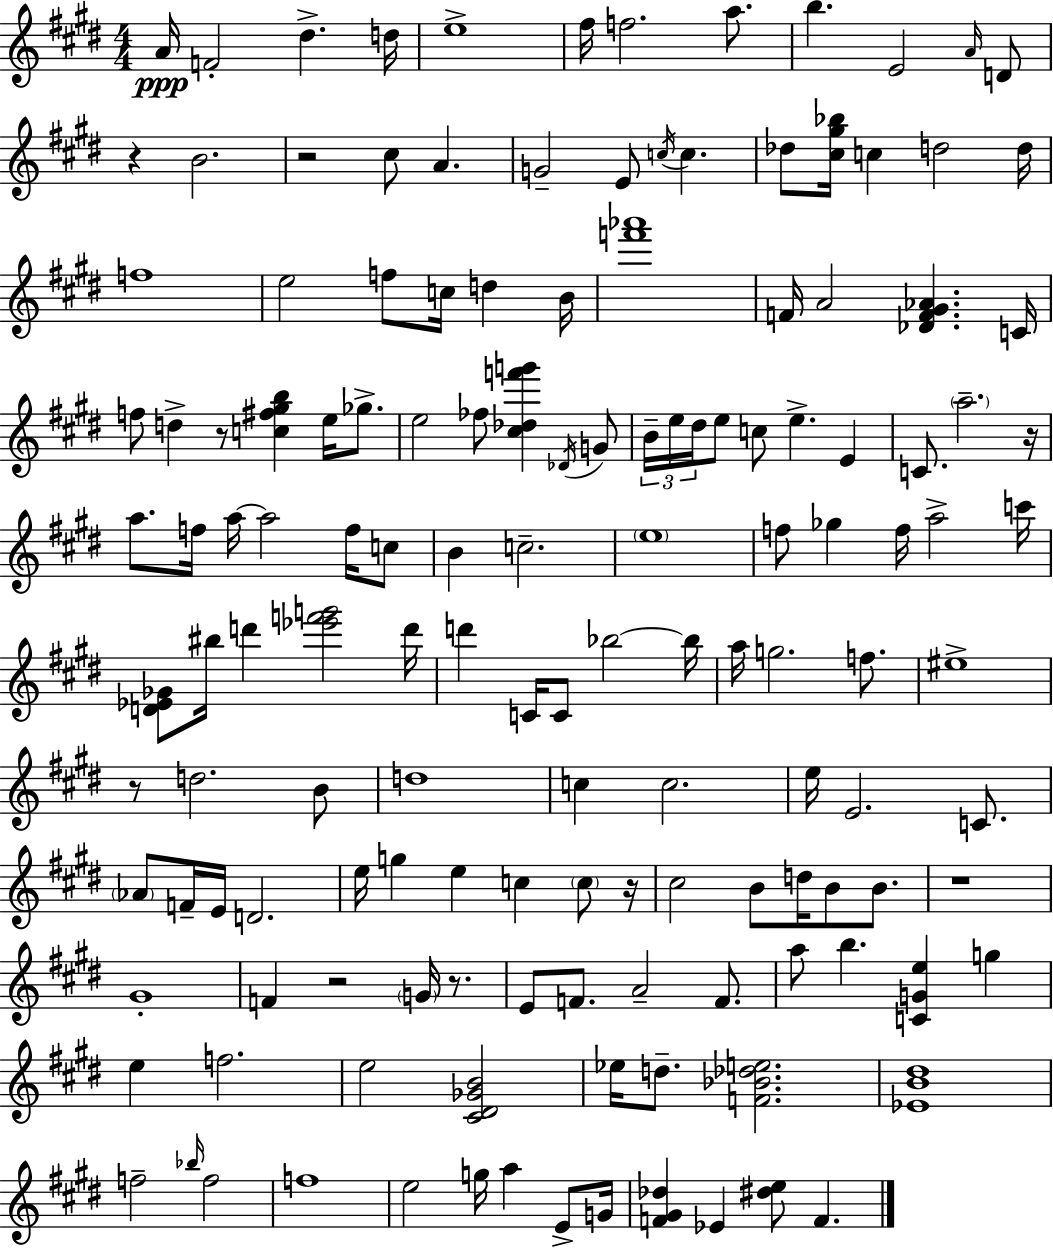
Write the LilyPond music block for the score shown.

{
  \clef treble
  \numericTimeSignature
  \time 4/4
  \key e \major
  a'16\ppp f'2-. dis''4.-> d''16 | e''1-> | fis''16 f''2. a''8. | b''4. e'2 \grace { a'16 } d'8 | \break r4 b'2. | r2 cis''8 a'4. | g'2-- e'8 \acciaccatura { c''16 } c''4. | des''8 <cis'' gis'' bes''>16 c''4 d''2 d''16 | \break f''1 | e''2 f''8 c''16 d''4 b'16 | <f''' aes'''>1 | f'16 a'2 <des' f' gis' aes'>4. c'16 | \break f''8 d''4-> r8 <c'' fis'' gis'' b''>4 e''16 ges''8.-> | e''2 fes''8 <cis'' des'' f''' g'''>4 \acciaccatura { des'16 } g'8 | \tuplet 3/2 { b'16-- e''16 dis''16 } e''8 c''8 e''4.-> e'4 | c'8. \parenthesize a''2.-- r16 | \break a''8. f''16 a''16~ a''2 f''16 c''8 | b'4 c''2.-- | \parenthesize e''1 | f''8 ges''4 f''16 a''2-> c'''16 | \break <d' ees' ges'>8 bis''16 d'''4 <ees''' f''' g'''>2 d'''16 | d'''4 c'16 c'8 bes''2~ bes''16 | a''16 g''2. f''8. | eis''1-> | \break r8 d''2. b'8 | d''1 | c''4 c''2. | e''16 e'2. c'8. | \break \parenthesize aes'8 f'16-- e'16 d'2. | e''16 g''4 e''4 c''4 \parenthesize c''8 r16 | cis''2 b'8 d''16 b'8 b'8. | r1 | \break gis'1-. | f'4 r2 \parenthesize g'16 r8. | e'8 f'8. a'2-- f'8. | a''8 b''4. <c' g' e''>4 g''4 | \break e''4 f''2. | e''2 <cis' dis' ges' b'>2 | ees''16 d''8.-- <f' bes' des'' e''>2. | <ees' b' dis''>1 | \break f''2-- \grace { bes''16 } f''2 | f''1 | e''2 g''16 a''4 e'8-> g'16 | <f' gis' des''>4 ees'4 <dis'' e''>8 f'4. | \break \bar "|."
}